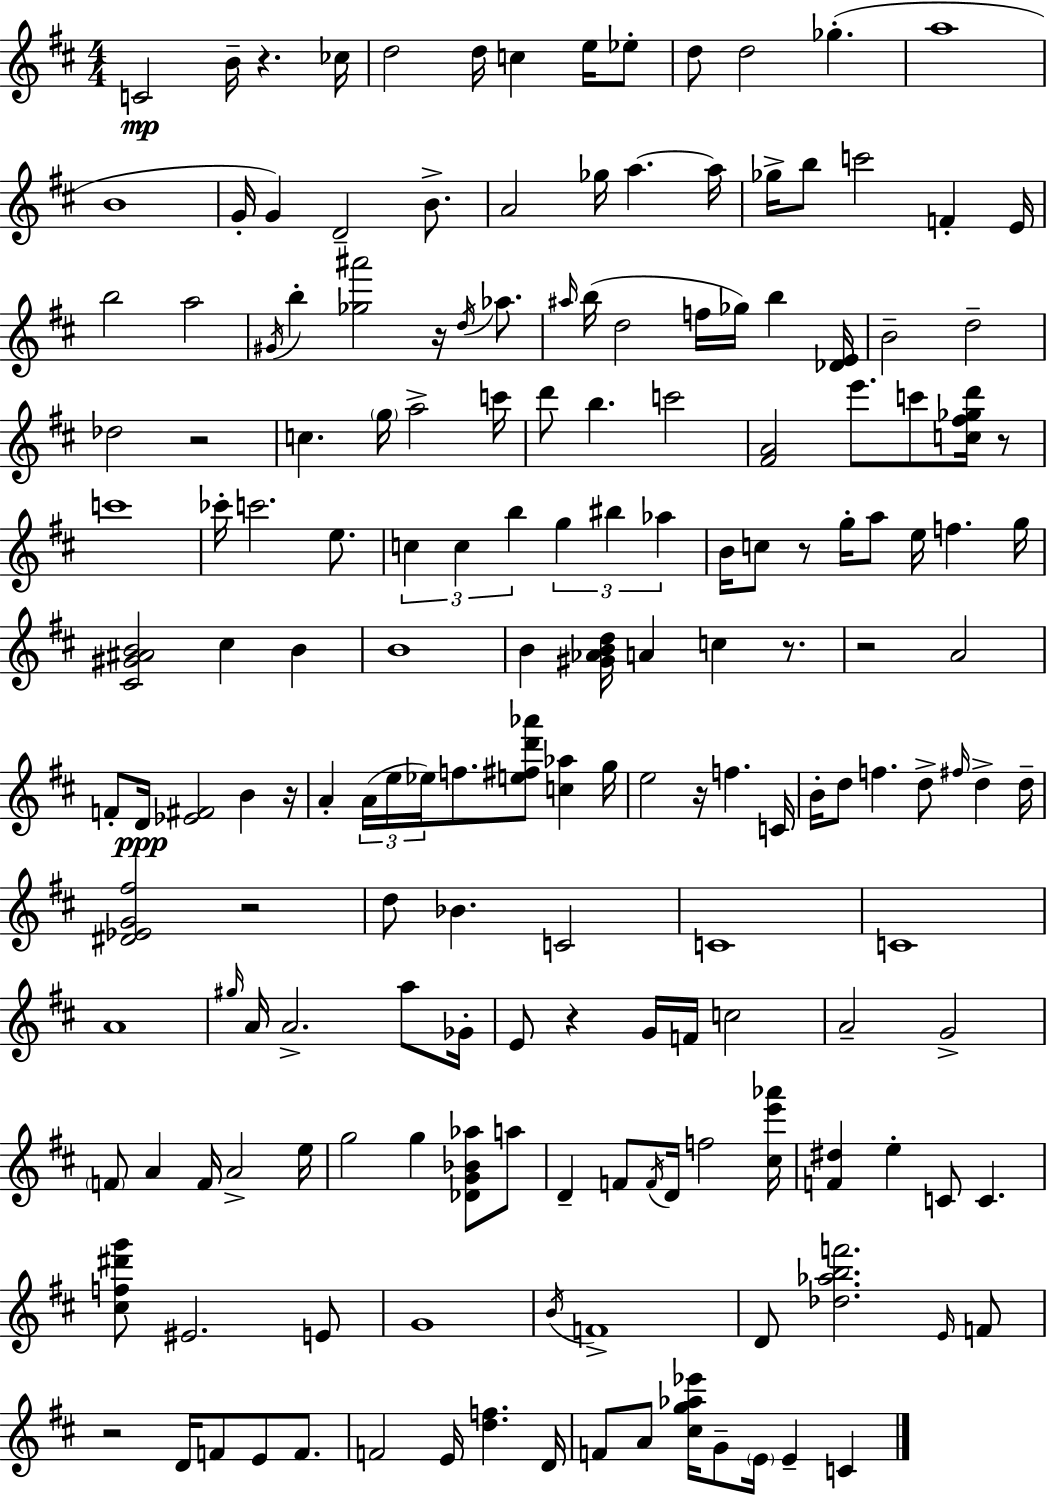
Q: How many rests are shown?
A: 12